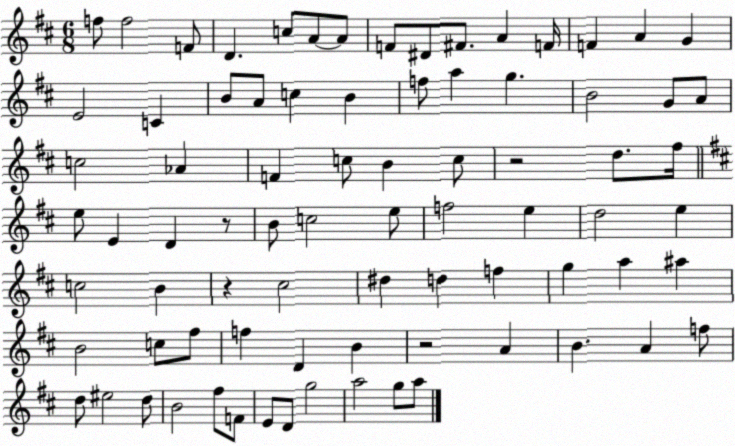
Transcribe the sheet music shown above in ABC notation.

X:1
T:
M:6/8
L:1/8
K:D
=f =f4 =F | D3 =c A- A | =F ^D ^F3/2 A2 =F/2 | =F2 A2 G2 |
E4 =C2 | B A =c2 B2 | =f a2 g3 | B4 G A |
=c4 _A2 | =F2 =c B2 =c | z4 d3/2 f/2 ||
K:Bm
e E2 D2 z | B =c4 e | =f4 e2 | d4 e2 |
=c4 B2 | z2 c4 | ^d2 =d2 =f2 | g2 a2 ^a2 |
B4 =c f | =f2 D2 B2 | z4 A2 | B3 A2 =f |
d ^e4 d | B4 f =F | E D g4 | a4 g a |]